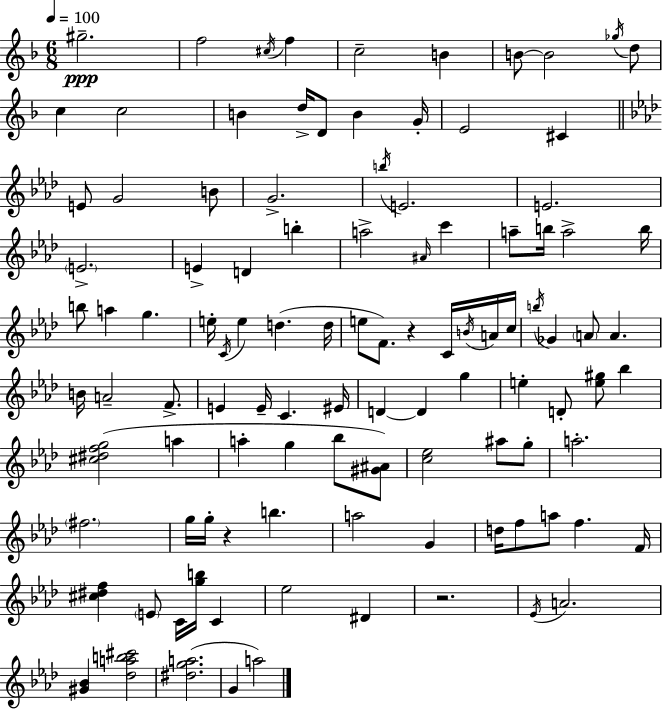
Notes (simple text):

G#5/h. F5/h {C#5/s} F5/q C5/h B4/q B4/e B4/h {Gb5/s} D5/e C5/q C5/h B4/q D5/s D4/e B4/q G4/s E4/h C#4/q E4/e G4/h B4/e G4/h. {B5/s} E4/h. E4/h. E4/h. E4/q D4/q B5/q A5/h {A#4/s} C6/q A5/e B5/s A5/h B5/s B5/e A5/q G5/q. E5/s {C4/s} E5/q D5/q. D5/s E5/e F4/e. R/q C4/s {B4/s} A4/s C5/s {B5/s} Gb4/q A4/e A4/q. B4/s A4/h F4/e. E4/q E4/s C4/q. E#4/s D4/q D4/q G5/q E5/q D4/e [E5,G#5]/e Bb5/q [C#5,D#5,F5,G5]/h A5/q A5/q G5/q Bb5/e [G#4,A#4]/e [C5,Eb5]/h A#5/e G5/e A5/h. F#5/h. G5/s G5/s R/q B5/q. A5/h G4/q D5/s F5/e A5/e F5/q. F4/s [C#5,D#5,F5]/q E4/e C4/s [G5,B5]/s C4/q Eb5/h D#4/q R/h. {Eb4/s} A4/h. [G#4,Bb4]/q [Db5,A5,B5,C#6]/h [D#5,G5,A5]/h. G4/q A5/h